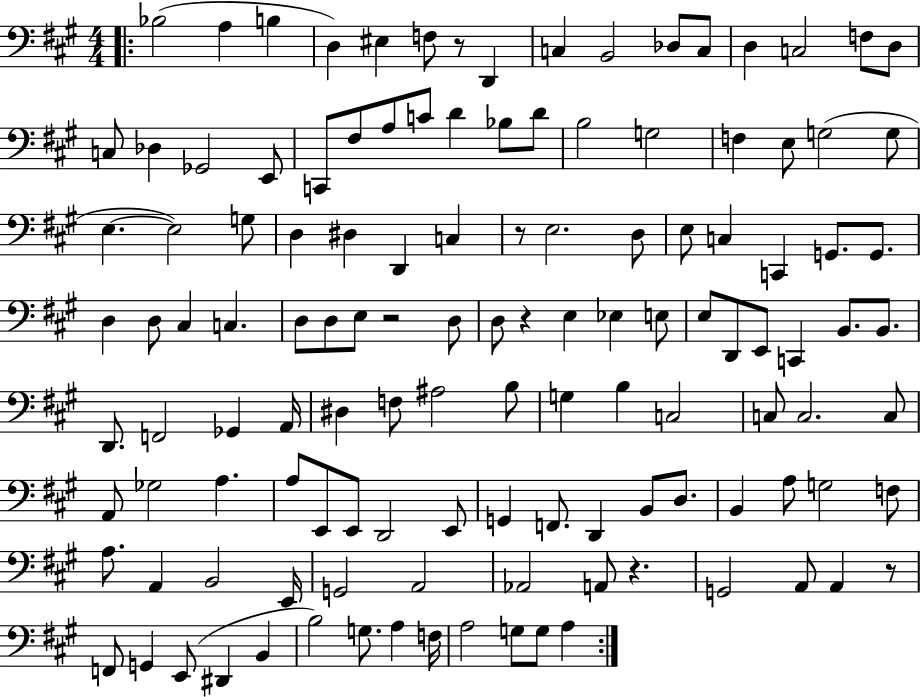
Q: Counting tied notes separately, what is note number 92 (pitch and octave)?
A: B2